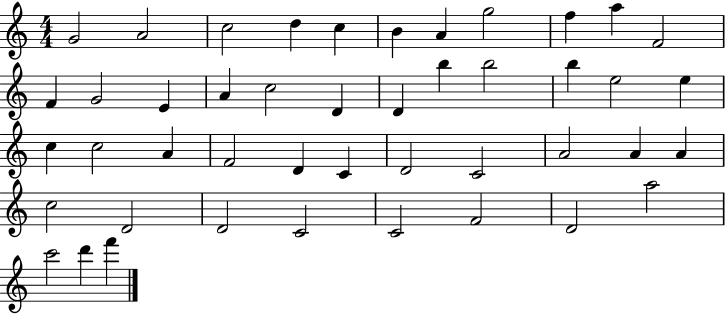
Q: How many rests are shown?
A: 0